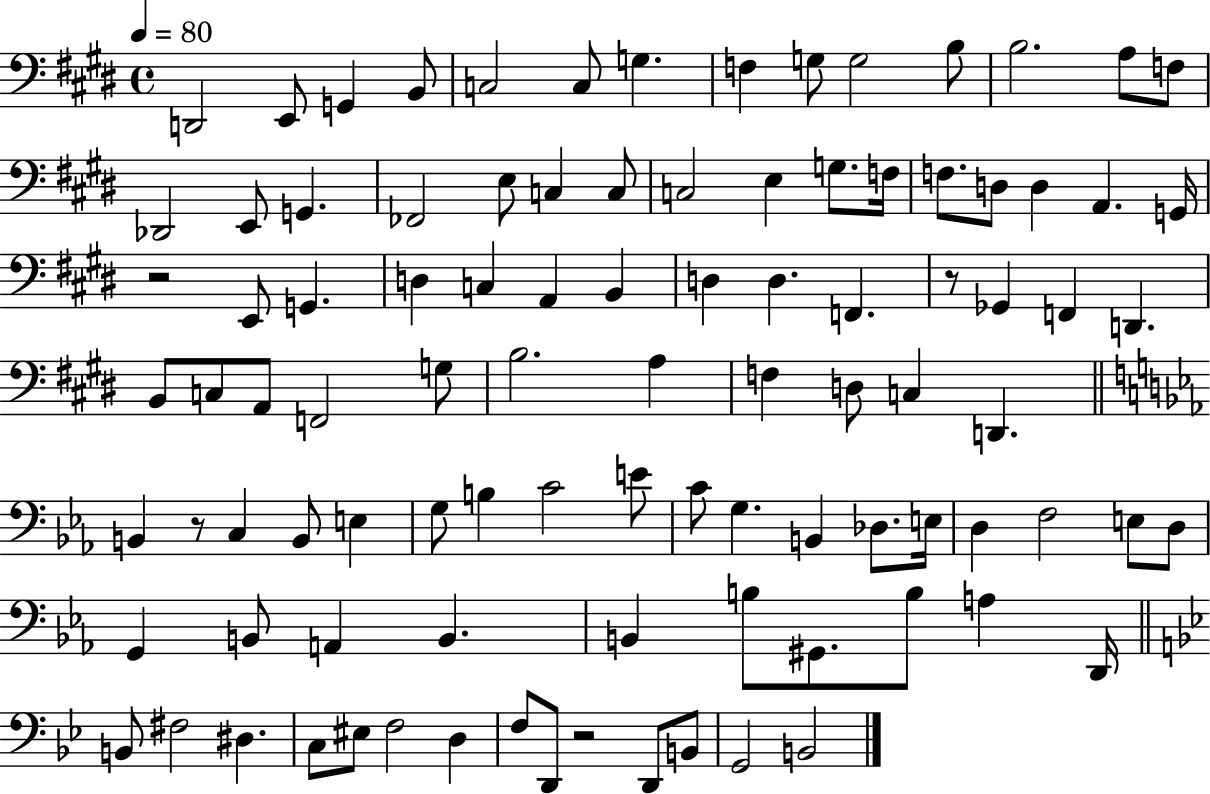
{
  \clef bass
  \time 4/4
  \defaultTimeSignature
  \key e \major
  \tempo 4 = 80
  d,2 e,8 g,4 b,8 | c2 c8 g4. | f4 g8 g2 b8 | b2. a8 f8 | \break des,2 e,8 g,4. | fes,2 e8 c4 c8 | c2 e4 g8. f16 | f8. d8 d4 a,4. g,16 | \break r2 e,8 g,4. | d4 c4 a,4 b,4 | d4 d4. f,4. | r8 ges,4 f,4 d,4. | \break b,8 c8 a,8 f,2 g8 | b2. a4 | f4 d8 c4 d,4. | \bar "||" \break \key ees \major b,4 r8 c4 b,8 e4 | g8 b4 c'2 e'8 | c'8 g4. b,4 des8. e16 | d4 f2 e8 d8 | \break g,4 b,8 a,4 b,4. | b,4 b8 gis,8. b8 a4 d,16 | \bar "||" \break \key g \minor b,8 fis2 dis4. | c8 eis8 f2 d4 | f8 d,8 r2 d,8 b,8 | g,2 b,2 | \break \bar "|."
}